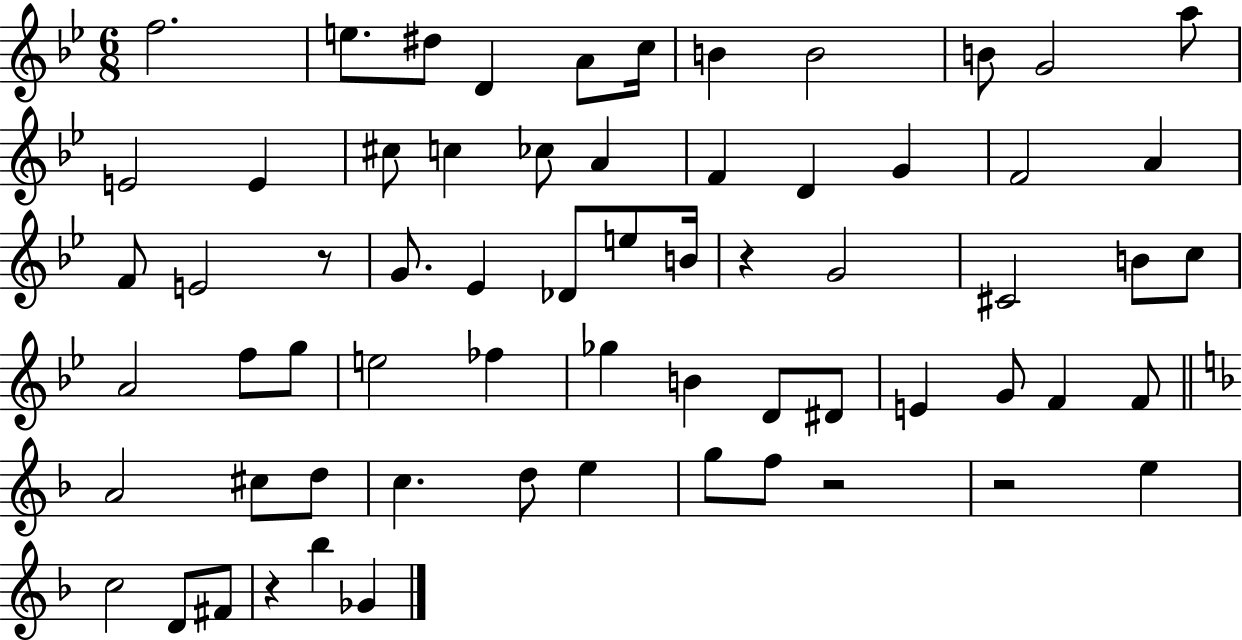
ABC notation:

X:1
T:
M:6/8
L:1/8
K:Bb
f6 | =e3/2 ^d =D2 A c/2 | =B2 =B4 | =B G4 a |
=E4 =E2 | ^c =c2 _c A2 | F2 D2 G2 | F4 A2 |
F =E4 z | G3/2 E2 _D =e =B/2 | z2 G4 | ^C4 =B =c |
A4 f g | =e4 _f2 | _g2 =B2 D ^D | =E2 G F2 F ||
K:Dm
A4 ^c d | c3 d e2 | g f z4 | z4 e2 |
c4 D ^F | z2 b2 _G2 |]